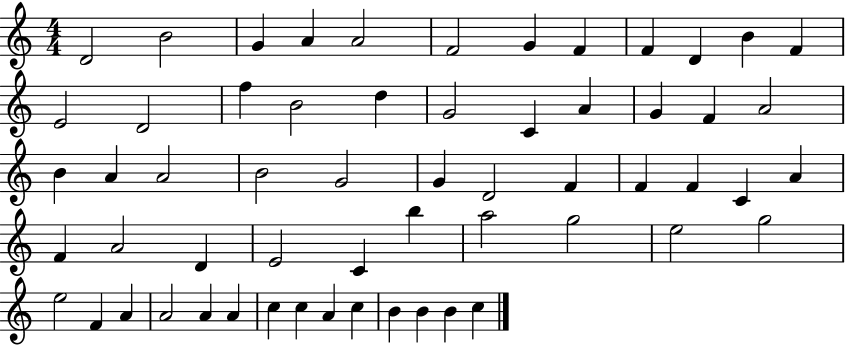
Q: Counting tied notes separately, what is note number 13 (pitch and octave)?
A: E4